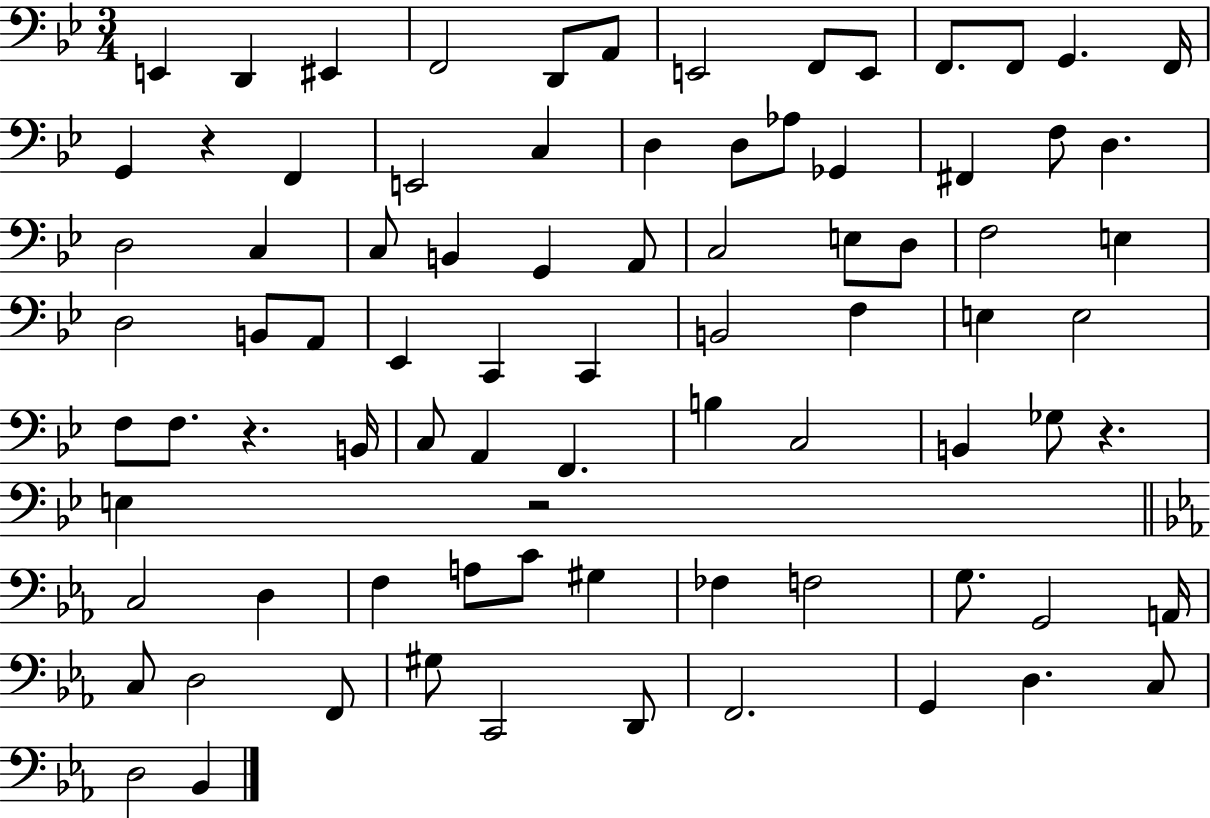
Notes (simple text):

E2/q D2/q E#2/q F2/h D2/e A2/e E2/h F2/e E2/e F2/e. F2/e G2/q. F2/s G2/q R/q F2/q E2/h C3/q D3/q D3/e Ab3/e Gb2/q F#2/q F3/e D3/q. D3/h C3/q C3/e B2/q G2/q A2/e C3/h E3/e D3/e F3/h E3/q D3/h B2/e A2/e Eb2/q C2/q C2/q B2/h F3/q E3/q E3/h F3/e F3/e. R/q. B2/s C3/e A2/q F2/q. B3/q C3/h B2/q Gb3/e R/q. E3/q R/h C3/h D3/q F3/q A3/e C4/e G#3/q Fb3/q F3/h G3/e. G2/h A2/s C3/e D3/h F2/e G#3/e C2/h D2/e F2/h. G2/q D3/q. C3/e D3/h Bb2/q